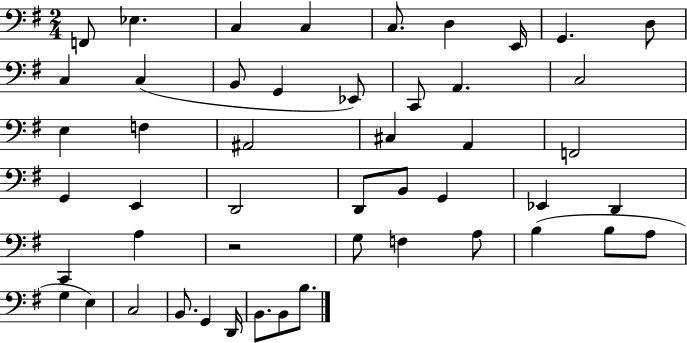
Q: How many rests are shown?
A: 1